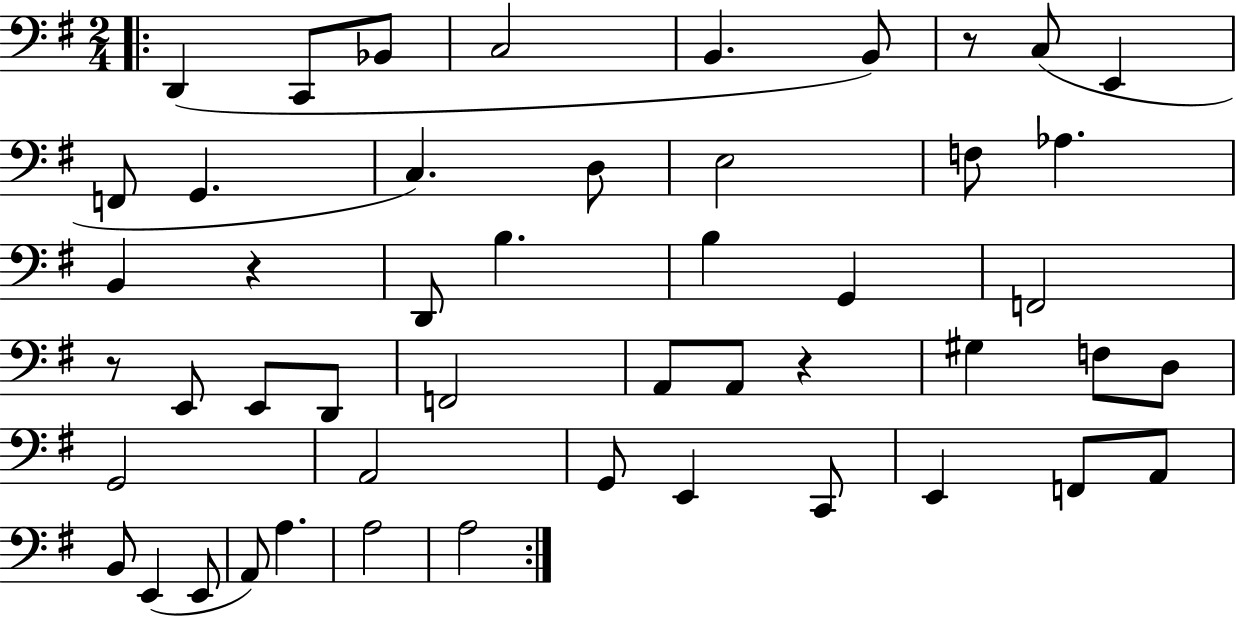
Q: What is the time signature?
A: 2/4